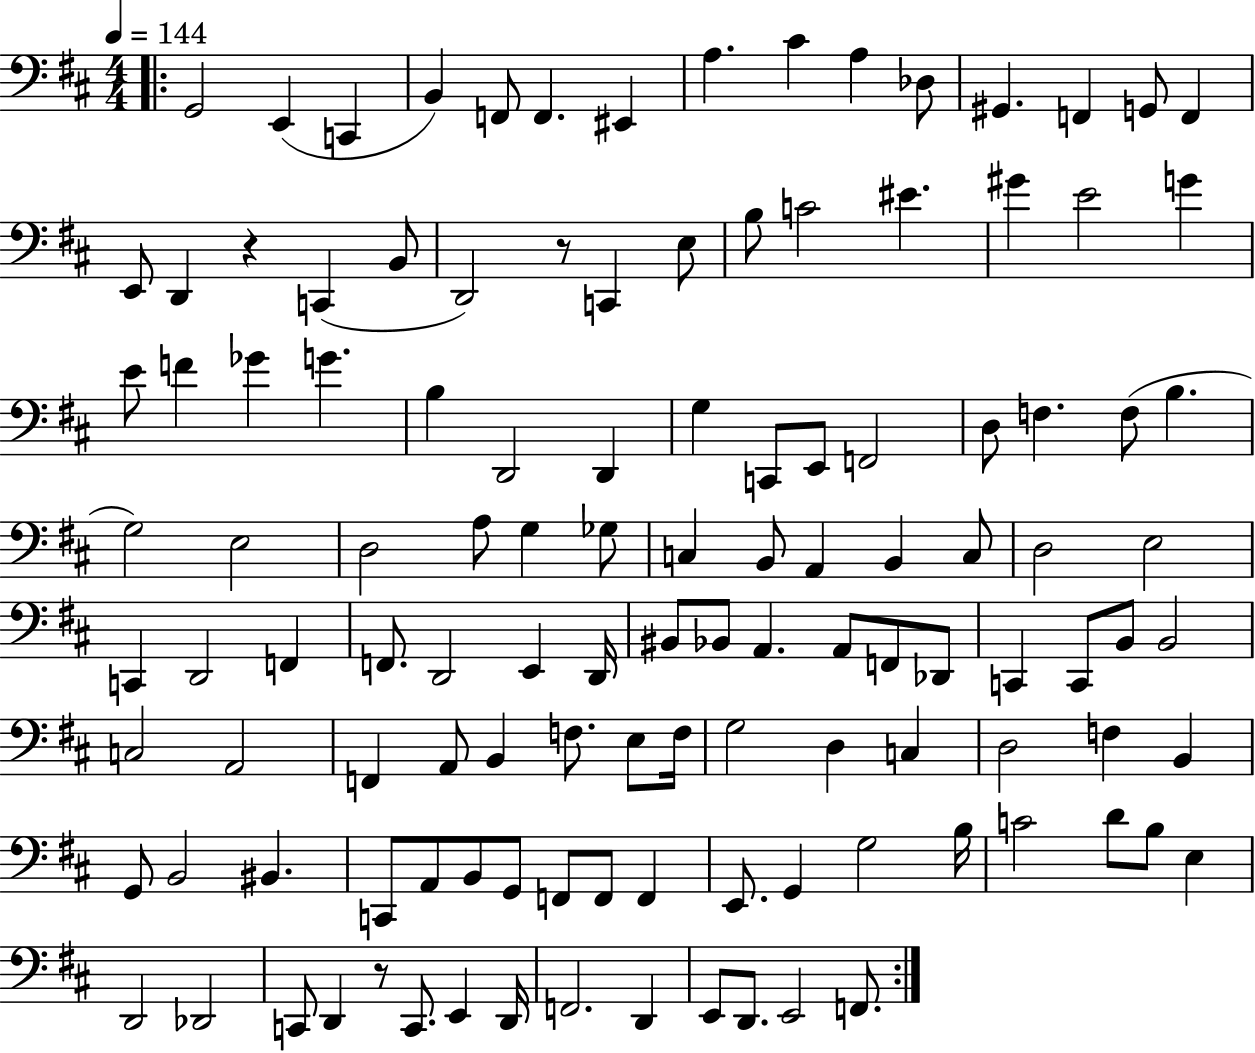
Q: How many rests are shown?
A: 3